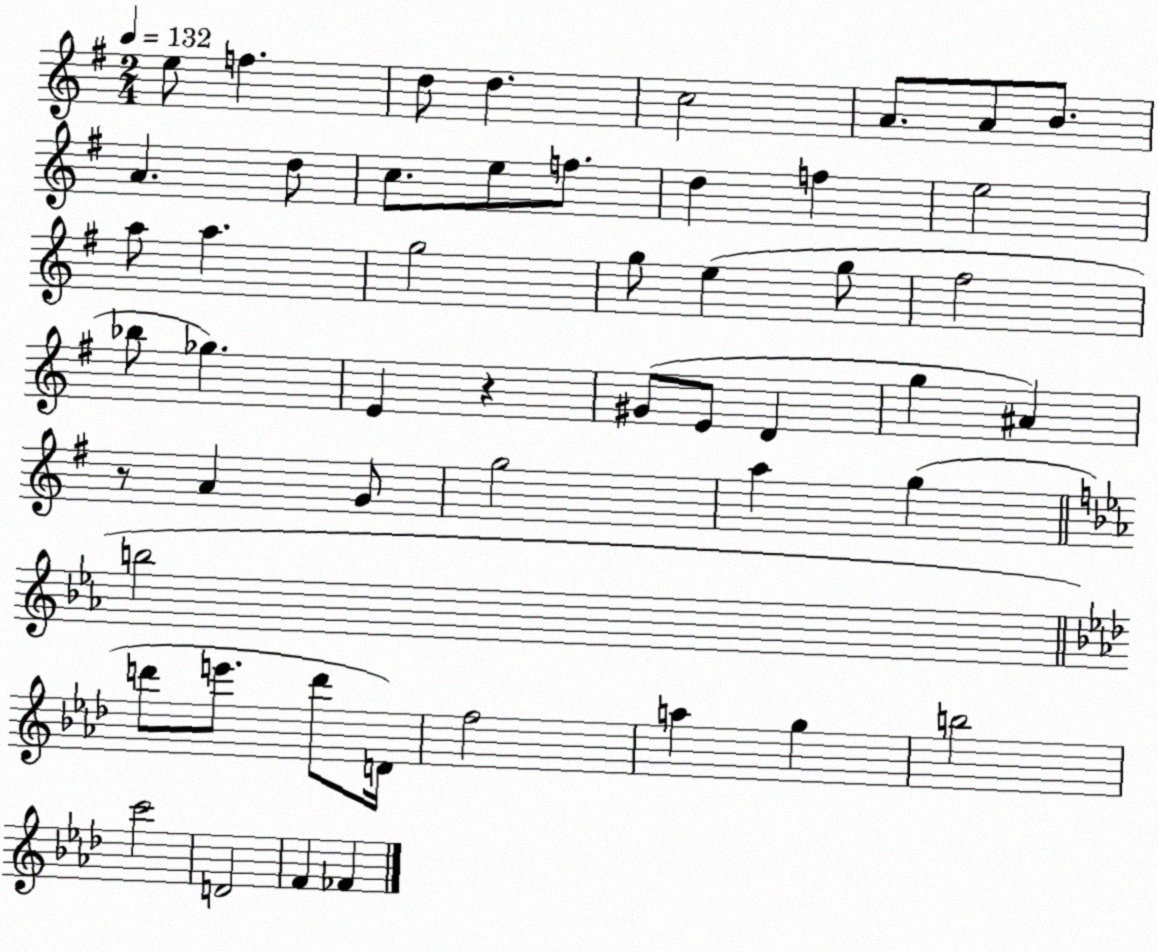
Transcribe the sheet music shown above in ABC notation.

X:1
T:
M:2/4
L:1/8
Q:1/4=132
K:G
e =f3 | d d3 | c4 | A3/2 A B3/2 |
A3 d | c3/2 e =f3/2 | d2 =f2 | e4 |
a a3 | g4 | g (e2 g | f4 |
_b _g3) | E2 z2 | (^G E D2 | g2 ^A2) |
z A2 G | g4 | a2 (g2 ||
K:Eb
=b4 ||
K:Ab
=d' =e'3/2 =d' =D/2) | f4 | =a2 g2 | =b4 |
c'4 | =D4 | F2 _F2 |]